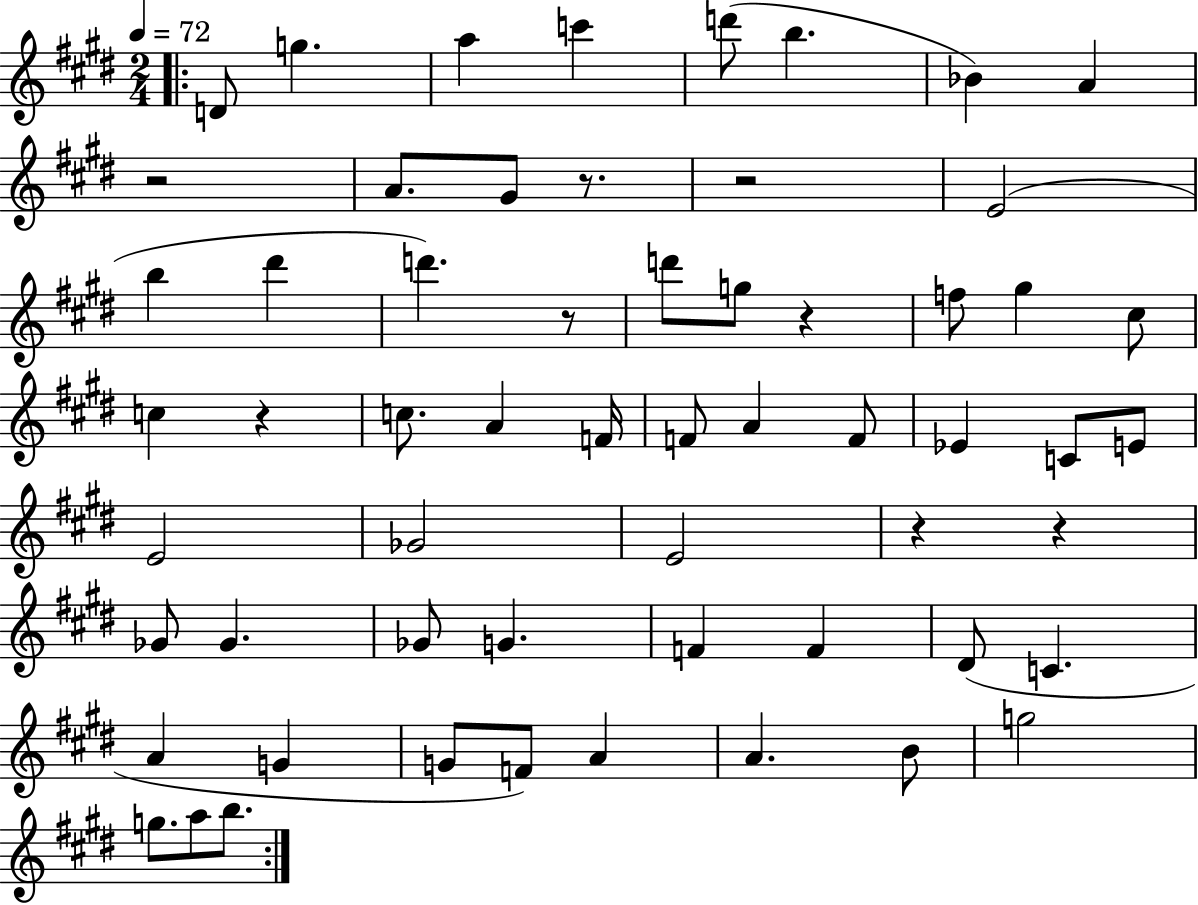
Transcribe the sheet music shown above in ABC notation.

X:1
T:
M:2/4
L:1/8
Q:1/4=72
K:E
|: =D =g3 | a2 =c'2 | (=d' b3 | _B2) A2 |
z4 | A3/2 G z3/2 | z4 | (E4 |
b2 d'2 | =d'3) z | =d' =g z2 | =f g2 c |
=c2 z2 | =c3/2 A2 =F/2 | =F A2 =F | _E2 =C =E |
E4 | _G4 | E4 | z2 z2 |
_G _G3 | _G =G3 | =F2 =F2 | (D =C3 |
A2 =G2 | =G =F) A2 | A3 B | =g4 |
=g3/2 a b3/2 :|